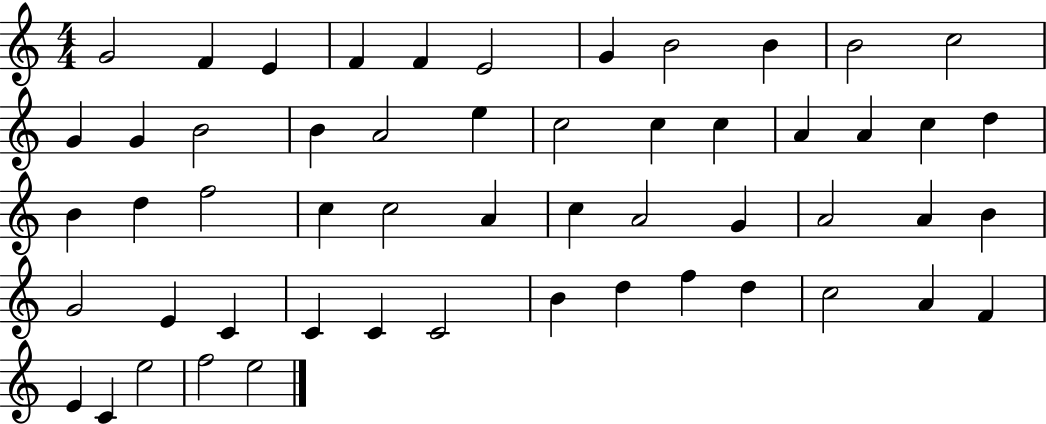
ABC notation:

X:1
T:
M:4/4
L:1/8
K:C
G4 F2 E2 | F2 F2 E4 | G2 B4 B2 | B4 c4 |
G2 G2 B4 | B2 A4 e2 | c4 c2 c2 | A2 A2 c2 d2 |
B2 d2 f4 | c2 c4 A2 | c2 A4 G2 | A4 A2 B2 |
G4 E2 C2 | C2 C2 C4 | B2 d2 f2 d2 | c4 A2 F2 |
E2 C2 e4 | f4 e4 |]